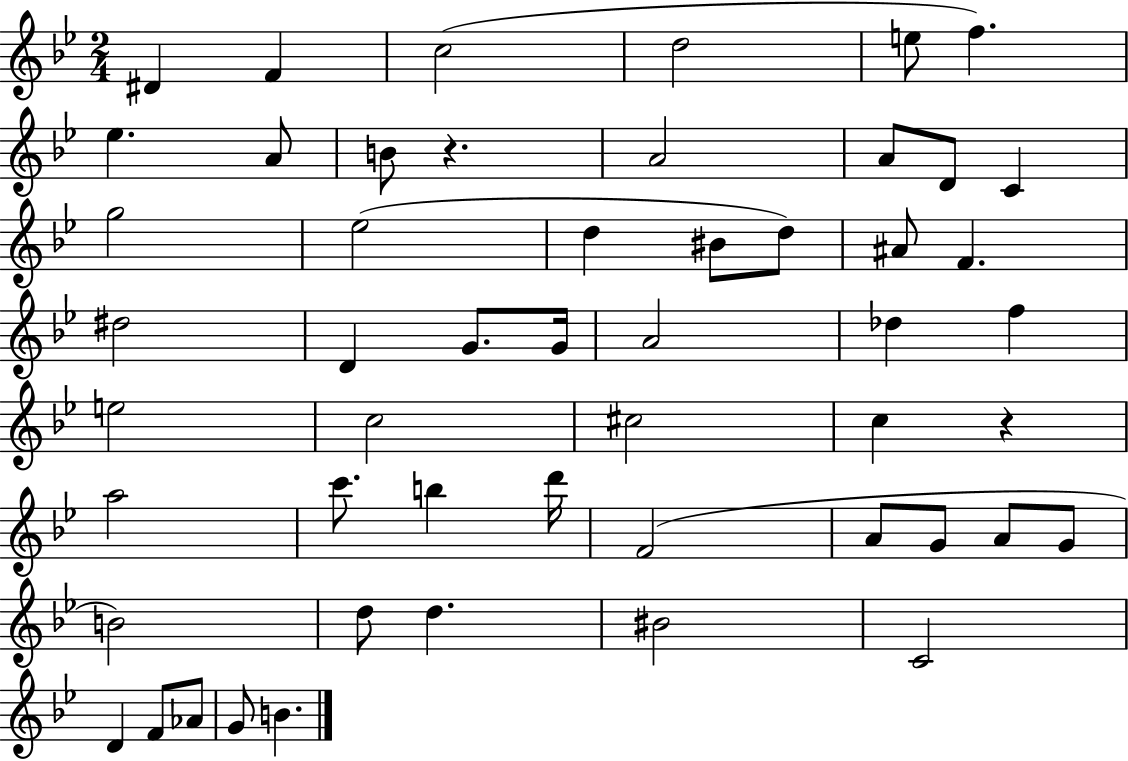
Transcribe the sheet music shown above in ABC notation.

X:1
T:
M:2/4
L:1/8
K:Bb
^D2 F2 | (c4 | d4 | =e f3) |
e3 A | =B z3 | A4 | A D C2 |
g4 | (e4 | d2 ^B d) | ^A F3 |
^d4 | D2 G3/2 G/2 | A4 | _d2 f2 |
=e4 | c4 | ^c4 | c2 z2 |
a4 | c'3/2 =b2 d'/2 | (F4 | A G A G |
=B4) | d d3 | ^B4 | C4 |
D2 F _A | G =B3 |]